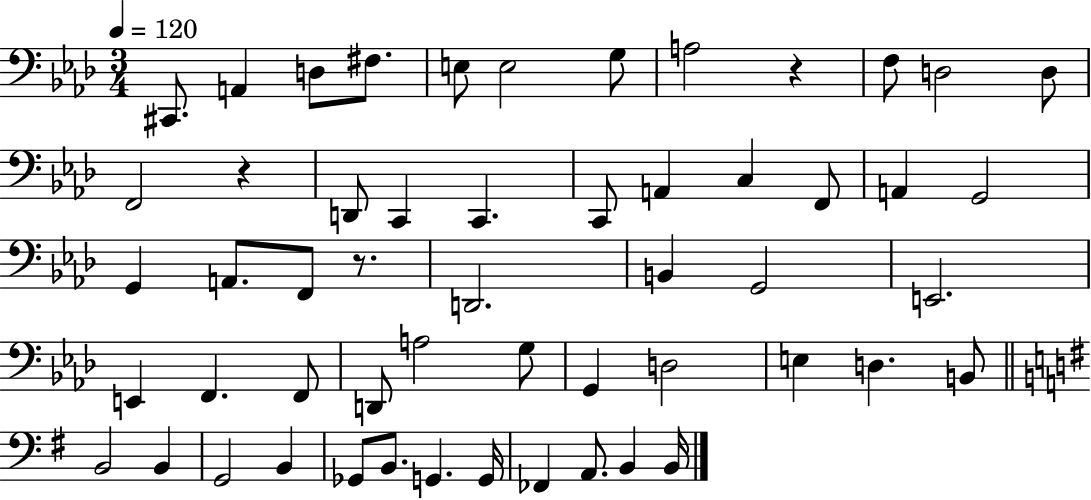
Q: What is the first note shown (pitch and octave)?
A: C#2